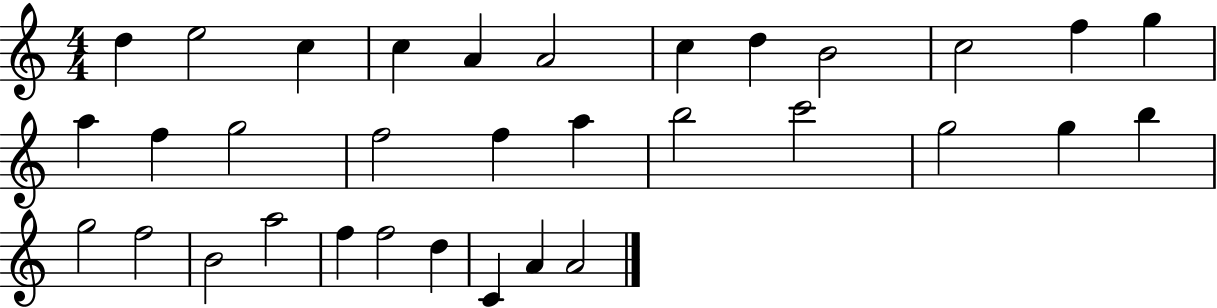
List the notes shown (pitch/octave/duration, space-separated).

D5/q E5/h C5/q C5/q A4/q A4/h C5/q D5/q B4/h C5/h F5/q G5/q A5/q F5/q G5/h F5/h F5/q A5/q B5/h C6/h G5/h G5/q B5/q G5/h F5/h B4/h A5/h F5/q F5/h D5/q C4/q A4/q A4/h